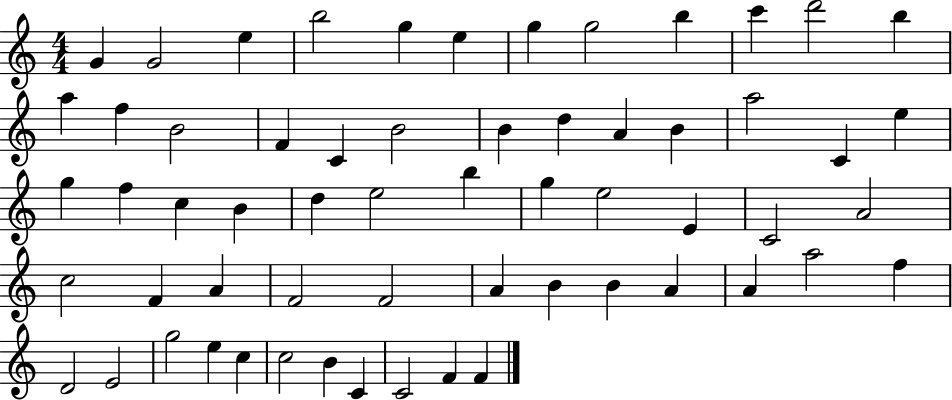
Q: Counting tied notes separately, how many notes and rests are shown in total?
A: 60